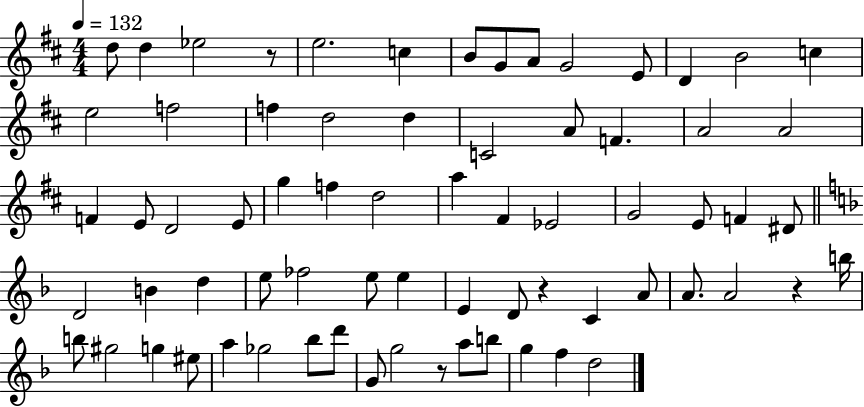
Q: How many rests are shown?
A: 4